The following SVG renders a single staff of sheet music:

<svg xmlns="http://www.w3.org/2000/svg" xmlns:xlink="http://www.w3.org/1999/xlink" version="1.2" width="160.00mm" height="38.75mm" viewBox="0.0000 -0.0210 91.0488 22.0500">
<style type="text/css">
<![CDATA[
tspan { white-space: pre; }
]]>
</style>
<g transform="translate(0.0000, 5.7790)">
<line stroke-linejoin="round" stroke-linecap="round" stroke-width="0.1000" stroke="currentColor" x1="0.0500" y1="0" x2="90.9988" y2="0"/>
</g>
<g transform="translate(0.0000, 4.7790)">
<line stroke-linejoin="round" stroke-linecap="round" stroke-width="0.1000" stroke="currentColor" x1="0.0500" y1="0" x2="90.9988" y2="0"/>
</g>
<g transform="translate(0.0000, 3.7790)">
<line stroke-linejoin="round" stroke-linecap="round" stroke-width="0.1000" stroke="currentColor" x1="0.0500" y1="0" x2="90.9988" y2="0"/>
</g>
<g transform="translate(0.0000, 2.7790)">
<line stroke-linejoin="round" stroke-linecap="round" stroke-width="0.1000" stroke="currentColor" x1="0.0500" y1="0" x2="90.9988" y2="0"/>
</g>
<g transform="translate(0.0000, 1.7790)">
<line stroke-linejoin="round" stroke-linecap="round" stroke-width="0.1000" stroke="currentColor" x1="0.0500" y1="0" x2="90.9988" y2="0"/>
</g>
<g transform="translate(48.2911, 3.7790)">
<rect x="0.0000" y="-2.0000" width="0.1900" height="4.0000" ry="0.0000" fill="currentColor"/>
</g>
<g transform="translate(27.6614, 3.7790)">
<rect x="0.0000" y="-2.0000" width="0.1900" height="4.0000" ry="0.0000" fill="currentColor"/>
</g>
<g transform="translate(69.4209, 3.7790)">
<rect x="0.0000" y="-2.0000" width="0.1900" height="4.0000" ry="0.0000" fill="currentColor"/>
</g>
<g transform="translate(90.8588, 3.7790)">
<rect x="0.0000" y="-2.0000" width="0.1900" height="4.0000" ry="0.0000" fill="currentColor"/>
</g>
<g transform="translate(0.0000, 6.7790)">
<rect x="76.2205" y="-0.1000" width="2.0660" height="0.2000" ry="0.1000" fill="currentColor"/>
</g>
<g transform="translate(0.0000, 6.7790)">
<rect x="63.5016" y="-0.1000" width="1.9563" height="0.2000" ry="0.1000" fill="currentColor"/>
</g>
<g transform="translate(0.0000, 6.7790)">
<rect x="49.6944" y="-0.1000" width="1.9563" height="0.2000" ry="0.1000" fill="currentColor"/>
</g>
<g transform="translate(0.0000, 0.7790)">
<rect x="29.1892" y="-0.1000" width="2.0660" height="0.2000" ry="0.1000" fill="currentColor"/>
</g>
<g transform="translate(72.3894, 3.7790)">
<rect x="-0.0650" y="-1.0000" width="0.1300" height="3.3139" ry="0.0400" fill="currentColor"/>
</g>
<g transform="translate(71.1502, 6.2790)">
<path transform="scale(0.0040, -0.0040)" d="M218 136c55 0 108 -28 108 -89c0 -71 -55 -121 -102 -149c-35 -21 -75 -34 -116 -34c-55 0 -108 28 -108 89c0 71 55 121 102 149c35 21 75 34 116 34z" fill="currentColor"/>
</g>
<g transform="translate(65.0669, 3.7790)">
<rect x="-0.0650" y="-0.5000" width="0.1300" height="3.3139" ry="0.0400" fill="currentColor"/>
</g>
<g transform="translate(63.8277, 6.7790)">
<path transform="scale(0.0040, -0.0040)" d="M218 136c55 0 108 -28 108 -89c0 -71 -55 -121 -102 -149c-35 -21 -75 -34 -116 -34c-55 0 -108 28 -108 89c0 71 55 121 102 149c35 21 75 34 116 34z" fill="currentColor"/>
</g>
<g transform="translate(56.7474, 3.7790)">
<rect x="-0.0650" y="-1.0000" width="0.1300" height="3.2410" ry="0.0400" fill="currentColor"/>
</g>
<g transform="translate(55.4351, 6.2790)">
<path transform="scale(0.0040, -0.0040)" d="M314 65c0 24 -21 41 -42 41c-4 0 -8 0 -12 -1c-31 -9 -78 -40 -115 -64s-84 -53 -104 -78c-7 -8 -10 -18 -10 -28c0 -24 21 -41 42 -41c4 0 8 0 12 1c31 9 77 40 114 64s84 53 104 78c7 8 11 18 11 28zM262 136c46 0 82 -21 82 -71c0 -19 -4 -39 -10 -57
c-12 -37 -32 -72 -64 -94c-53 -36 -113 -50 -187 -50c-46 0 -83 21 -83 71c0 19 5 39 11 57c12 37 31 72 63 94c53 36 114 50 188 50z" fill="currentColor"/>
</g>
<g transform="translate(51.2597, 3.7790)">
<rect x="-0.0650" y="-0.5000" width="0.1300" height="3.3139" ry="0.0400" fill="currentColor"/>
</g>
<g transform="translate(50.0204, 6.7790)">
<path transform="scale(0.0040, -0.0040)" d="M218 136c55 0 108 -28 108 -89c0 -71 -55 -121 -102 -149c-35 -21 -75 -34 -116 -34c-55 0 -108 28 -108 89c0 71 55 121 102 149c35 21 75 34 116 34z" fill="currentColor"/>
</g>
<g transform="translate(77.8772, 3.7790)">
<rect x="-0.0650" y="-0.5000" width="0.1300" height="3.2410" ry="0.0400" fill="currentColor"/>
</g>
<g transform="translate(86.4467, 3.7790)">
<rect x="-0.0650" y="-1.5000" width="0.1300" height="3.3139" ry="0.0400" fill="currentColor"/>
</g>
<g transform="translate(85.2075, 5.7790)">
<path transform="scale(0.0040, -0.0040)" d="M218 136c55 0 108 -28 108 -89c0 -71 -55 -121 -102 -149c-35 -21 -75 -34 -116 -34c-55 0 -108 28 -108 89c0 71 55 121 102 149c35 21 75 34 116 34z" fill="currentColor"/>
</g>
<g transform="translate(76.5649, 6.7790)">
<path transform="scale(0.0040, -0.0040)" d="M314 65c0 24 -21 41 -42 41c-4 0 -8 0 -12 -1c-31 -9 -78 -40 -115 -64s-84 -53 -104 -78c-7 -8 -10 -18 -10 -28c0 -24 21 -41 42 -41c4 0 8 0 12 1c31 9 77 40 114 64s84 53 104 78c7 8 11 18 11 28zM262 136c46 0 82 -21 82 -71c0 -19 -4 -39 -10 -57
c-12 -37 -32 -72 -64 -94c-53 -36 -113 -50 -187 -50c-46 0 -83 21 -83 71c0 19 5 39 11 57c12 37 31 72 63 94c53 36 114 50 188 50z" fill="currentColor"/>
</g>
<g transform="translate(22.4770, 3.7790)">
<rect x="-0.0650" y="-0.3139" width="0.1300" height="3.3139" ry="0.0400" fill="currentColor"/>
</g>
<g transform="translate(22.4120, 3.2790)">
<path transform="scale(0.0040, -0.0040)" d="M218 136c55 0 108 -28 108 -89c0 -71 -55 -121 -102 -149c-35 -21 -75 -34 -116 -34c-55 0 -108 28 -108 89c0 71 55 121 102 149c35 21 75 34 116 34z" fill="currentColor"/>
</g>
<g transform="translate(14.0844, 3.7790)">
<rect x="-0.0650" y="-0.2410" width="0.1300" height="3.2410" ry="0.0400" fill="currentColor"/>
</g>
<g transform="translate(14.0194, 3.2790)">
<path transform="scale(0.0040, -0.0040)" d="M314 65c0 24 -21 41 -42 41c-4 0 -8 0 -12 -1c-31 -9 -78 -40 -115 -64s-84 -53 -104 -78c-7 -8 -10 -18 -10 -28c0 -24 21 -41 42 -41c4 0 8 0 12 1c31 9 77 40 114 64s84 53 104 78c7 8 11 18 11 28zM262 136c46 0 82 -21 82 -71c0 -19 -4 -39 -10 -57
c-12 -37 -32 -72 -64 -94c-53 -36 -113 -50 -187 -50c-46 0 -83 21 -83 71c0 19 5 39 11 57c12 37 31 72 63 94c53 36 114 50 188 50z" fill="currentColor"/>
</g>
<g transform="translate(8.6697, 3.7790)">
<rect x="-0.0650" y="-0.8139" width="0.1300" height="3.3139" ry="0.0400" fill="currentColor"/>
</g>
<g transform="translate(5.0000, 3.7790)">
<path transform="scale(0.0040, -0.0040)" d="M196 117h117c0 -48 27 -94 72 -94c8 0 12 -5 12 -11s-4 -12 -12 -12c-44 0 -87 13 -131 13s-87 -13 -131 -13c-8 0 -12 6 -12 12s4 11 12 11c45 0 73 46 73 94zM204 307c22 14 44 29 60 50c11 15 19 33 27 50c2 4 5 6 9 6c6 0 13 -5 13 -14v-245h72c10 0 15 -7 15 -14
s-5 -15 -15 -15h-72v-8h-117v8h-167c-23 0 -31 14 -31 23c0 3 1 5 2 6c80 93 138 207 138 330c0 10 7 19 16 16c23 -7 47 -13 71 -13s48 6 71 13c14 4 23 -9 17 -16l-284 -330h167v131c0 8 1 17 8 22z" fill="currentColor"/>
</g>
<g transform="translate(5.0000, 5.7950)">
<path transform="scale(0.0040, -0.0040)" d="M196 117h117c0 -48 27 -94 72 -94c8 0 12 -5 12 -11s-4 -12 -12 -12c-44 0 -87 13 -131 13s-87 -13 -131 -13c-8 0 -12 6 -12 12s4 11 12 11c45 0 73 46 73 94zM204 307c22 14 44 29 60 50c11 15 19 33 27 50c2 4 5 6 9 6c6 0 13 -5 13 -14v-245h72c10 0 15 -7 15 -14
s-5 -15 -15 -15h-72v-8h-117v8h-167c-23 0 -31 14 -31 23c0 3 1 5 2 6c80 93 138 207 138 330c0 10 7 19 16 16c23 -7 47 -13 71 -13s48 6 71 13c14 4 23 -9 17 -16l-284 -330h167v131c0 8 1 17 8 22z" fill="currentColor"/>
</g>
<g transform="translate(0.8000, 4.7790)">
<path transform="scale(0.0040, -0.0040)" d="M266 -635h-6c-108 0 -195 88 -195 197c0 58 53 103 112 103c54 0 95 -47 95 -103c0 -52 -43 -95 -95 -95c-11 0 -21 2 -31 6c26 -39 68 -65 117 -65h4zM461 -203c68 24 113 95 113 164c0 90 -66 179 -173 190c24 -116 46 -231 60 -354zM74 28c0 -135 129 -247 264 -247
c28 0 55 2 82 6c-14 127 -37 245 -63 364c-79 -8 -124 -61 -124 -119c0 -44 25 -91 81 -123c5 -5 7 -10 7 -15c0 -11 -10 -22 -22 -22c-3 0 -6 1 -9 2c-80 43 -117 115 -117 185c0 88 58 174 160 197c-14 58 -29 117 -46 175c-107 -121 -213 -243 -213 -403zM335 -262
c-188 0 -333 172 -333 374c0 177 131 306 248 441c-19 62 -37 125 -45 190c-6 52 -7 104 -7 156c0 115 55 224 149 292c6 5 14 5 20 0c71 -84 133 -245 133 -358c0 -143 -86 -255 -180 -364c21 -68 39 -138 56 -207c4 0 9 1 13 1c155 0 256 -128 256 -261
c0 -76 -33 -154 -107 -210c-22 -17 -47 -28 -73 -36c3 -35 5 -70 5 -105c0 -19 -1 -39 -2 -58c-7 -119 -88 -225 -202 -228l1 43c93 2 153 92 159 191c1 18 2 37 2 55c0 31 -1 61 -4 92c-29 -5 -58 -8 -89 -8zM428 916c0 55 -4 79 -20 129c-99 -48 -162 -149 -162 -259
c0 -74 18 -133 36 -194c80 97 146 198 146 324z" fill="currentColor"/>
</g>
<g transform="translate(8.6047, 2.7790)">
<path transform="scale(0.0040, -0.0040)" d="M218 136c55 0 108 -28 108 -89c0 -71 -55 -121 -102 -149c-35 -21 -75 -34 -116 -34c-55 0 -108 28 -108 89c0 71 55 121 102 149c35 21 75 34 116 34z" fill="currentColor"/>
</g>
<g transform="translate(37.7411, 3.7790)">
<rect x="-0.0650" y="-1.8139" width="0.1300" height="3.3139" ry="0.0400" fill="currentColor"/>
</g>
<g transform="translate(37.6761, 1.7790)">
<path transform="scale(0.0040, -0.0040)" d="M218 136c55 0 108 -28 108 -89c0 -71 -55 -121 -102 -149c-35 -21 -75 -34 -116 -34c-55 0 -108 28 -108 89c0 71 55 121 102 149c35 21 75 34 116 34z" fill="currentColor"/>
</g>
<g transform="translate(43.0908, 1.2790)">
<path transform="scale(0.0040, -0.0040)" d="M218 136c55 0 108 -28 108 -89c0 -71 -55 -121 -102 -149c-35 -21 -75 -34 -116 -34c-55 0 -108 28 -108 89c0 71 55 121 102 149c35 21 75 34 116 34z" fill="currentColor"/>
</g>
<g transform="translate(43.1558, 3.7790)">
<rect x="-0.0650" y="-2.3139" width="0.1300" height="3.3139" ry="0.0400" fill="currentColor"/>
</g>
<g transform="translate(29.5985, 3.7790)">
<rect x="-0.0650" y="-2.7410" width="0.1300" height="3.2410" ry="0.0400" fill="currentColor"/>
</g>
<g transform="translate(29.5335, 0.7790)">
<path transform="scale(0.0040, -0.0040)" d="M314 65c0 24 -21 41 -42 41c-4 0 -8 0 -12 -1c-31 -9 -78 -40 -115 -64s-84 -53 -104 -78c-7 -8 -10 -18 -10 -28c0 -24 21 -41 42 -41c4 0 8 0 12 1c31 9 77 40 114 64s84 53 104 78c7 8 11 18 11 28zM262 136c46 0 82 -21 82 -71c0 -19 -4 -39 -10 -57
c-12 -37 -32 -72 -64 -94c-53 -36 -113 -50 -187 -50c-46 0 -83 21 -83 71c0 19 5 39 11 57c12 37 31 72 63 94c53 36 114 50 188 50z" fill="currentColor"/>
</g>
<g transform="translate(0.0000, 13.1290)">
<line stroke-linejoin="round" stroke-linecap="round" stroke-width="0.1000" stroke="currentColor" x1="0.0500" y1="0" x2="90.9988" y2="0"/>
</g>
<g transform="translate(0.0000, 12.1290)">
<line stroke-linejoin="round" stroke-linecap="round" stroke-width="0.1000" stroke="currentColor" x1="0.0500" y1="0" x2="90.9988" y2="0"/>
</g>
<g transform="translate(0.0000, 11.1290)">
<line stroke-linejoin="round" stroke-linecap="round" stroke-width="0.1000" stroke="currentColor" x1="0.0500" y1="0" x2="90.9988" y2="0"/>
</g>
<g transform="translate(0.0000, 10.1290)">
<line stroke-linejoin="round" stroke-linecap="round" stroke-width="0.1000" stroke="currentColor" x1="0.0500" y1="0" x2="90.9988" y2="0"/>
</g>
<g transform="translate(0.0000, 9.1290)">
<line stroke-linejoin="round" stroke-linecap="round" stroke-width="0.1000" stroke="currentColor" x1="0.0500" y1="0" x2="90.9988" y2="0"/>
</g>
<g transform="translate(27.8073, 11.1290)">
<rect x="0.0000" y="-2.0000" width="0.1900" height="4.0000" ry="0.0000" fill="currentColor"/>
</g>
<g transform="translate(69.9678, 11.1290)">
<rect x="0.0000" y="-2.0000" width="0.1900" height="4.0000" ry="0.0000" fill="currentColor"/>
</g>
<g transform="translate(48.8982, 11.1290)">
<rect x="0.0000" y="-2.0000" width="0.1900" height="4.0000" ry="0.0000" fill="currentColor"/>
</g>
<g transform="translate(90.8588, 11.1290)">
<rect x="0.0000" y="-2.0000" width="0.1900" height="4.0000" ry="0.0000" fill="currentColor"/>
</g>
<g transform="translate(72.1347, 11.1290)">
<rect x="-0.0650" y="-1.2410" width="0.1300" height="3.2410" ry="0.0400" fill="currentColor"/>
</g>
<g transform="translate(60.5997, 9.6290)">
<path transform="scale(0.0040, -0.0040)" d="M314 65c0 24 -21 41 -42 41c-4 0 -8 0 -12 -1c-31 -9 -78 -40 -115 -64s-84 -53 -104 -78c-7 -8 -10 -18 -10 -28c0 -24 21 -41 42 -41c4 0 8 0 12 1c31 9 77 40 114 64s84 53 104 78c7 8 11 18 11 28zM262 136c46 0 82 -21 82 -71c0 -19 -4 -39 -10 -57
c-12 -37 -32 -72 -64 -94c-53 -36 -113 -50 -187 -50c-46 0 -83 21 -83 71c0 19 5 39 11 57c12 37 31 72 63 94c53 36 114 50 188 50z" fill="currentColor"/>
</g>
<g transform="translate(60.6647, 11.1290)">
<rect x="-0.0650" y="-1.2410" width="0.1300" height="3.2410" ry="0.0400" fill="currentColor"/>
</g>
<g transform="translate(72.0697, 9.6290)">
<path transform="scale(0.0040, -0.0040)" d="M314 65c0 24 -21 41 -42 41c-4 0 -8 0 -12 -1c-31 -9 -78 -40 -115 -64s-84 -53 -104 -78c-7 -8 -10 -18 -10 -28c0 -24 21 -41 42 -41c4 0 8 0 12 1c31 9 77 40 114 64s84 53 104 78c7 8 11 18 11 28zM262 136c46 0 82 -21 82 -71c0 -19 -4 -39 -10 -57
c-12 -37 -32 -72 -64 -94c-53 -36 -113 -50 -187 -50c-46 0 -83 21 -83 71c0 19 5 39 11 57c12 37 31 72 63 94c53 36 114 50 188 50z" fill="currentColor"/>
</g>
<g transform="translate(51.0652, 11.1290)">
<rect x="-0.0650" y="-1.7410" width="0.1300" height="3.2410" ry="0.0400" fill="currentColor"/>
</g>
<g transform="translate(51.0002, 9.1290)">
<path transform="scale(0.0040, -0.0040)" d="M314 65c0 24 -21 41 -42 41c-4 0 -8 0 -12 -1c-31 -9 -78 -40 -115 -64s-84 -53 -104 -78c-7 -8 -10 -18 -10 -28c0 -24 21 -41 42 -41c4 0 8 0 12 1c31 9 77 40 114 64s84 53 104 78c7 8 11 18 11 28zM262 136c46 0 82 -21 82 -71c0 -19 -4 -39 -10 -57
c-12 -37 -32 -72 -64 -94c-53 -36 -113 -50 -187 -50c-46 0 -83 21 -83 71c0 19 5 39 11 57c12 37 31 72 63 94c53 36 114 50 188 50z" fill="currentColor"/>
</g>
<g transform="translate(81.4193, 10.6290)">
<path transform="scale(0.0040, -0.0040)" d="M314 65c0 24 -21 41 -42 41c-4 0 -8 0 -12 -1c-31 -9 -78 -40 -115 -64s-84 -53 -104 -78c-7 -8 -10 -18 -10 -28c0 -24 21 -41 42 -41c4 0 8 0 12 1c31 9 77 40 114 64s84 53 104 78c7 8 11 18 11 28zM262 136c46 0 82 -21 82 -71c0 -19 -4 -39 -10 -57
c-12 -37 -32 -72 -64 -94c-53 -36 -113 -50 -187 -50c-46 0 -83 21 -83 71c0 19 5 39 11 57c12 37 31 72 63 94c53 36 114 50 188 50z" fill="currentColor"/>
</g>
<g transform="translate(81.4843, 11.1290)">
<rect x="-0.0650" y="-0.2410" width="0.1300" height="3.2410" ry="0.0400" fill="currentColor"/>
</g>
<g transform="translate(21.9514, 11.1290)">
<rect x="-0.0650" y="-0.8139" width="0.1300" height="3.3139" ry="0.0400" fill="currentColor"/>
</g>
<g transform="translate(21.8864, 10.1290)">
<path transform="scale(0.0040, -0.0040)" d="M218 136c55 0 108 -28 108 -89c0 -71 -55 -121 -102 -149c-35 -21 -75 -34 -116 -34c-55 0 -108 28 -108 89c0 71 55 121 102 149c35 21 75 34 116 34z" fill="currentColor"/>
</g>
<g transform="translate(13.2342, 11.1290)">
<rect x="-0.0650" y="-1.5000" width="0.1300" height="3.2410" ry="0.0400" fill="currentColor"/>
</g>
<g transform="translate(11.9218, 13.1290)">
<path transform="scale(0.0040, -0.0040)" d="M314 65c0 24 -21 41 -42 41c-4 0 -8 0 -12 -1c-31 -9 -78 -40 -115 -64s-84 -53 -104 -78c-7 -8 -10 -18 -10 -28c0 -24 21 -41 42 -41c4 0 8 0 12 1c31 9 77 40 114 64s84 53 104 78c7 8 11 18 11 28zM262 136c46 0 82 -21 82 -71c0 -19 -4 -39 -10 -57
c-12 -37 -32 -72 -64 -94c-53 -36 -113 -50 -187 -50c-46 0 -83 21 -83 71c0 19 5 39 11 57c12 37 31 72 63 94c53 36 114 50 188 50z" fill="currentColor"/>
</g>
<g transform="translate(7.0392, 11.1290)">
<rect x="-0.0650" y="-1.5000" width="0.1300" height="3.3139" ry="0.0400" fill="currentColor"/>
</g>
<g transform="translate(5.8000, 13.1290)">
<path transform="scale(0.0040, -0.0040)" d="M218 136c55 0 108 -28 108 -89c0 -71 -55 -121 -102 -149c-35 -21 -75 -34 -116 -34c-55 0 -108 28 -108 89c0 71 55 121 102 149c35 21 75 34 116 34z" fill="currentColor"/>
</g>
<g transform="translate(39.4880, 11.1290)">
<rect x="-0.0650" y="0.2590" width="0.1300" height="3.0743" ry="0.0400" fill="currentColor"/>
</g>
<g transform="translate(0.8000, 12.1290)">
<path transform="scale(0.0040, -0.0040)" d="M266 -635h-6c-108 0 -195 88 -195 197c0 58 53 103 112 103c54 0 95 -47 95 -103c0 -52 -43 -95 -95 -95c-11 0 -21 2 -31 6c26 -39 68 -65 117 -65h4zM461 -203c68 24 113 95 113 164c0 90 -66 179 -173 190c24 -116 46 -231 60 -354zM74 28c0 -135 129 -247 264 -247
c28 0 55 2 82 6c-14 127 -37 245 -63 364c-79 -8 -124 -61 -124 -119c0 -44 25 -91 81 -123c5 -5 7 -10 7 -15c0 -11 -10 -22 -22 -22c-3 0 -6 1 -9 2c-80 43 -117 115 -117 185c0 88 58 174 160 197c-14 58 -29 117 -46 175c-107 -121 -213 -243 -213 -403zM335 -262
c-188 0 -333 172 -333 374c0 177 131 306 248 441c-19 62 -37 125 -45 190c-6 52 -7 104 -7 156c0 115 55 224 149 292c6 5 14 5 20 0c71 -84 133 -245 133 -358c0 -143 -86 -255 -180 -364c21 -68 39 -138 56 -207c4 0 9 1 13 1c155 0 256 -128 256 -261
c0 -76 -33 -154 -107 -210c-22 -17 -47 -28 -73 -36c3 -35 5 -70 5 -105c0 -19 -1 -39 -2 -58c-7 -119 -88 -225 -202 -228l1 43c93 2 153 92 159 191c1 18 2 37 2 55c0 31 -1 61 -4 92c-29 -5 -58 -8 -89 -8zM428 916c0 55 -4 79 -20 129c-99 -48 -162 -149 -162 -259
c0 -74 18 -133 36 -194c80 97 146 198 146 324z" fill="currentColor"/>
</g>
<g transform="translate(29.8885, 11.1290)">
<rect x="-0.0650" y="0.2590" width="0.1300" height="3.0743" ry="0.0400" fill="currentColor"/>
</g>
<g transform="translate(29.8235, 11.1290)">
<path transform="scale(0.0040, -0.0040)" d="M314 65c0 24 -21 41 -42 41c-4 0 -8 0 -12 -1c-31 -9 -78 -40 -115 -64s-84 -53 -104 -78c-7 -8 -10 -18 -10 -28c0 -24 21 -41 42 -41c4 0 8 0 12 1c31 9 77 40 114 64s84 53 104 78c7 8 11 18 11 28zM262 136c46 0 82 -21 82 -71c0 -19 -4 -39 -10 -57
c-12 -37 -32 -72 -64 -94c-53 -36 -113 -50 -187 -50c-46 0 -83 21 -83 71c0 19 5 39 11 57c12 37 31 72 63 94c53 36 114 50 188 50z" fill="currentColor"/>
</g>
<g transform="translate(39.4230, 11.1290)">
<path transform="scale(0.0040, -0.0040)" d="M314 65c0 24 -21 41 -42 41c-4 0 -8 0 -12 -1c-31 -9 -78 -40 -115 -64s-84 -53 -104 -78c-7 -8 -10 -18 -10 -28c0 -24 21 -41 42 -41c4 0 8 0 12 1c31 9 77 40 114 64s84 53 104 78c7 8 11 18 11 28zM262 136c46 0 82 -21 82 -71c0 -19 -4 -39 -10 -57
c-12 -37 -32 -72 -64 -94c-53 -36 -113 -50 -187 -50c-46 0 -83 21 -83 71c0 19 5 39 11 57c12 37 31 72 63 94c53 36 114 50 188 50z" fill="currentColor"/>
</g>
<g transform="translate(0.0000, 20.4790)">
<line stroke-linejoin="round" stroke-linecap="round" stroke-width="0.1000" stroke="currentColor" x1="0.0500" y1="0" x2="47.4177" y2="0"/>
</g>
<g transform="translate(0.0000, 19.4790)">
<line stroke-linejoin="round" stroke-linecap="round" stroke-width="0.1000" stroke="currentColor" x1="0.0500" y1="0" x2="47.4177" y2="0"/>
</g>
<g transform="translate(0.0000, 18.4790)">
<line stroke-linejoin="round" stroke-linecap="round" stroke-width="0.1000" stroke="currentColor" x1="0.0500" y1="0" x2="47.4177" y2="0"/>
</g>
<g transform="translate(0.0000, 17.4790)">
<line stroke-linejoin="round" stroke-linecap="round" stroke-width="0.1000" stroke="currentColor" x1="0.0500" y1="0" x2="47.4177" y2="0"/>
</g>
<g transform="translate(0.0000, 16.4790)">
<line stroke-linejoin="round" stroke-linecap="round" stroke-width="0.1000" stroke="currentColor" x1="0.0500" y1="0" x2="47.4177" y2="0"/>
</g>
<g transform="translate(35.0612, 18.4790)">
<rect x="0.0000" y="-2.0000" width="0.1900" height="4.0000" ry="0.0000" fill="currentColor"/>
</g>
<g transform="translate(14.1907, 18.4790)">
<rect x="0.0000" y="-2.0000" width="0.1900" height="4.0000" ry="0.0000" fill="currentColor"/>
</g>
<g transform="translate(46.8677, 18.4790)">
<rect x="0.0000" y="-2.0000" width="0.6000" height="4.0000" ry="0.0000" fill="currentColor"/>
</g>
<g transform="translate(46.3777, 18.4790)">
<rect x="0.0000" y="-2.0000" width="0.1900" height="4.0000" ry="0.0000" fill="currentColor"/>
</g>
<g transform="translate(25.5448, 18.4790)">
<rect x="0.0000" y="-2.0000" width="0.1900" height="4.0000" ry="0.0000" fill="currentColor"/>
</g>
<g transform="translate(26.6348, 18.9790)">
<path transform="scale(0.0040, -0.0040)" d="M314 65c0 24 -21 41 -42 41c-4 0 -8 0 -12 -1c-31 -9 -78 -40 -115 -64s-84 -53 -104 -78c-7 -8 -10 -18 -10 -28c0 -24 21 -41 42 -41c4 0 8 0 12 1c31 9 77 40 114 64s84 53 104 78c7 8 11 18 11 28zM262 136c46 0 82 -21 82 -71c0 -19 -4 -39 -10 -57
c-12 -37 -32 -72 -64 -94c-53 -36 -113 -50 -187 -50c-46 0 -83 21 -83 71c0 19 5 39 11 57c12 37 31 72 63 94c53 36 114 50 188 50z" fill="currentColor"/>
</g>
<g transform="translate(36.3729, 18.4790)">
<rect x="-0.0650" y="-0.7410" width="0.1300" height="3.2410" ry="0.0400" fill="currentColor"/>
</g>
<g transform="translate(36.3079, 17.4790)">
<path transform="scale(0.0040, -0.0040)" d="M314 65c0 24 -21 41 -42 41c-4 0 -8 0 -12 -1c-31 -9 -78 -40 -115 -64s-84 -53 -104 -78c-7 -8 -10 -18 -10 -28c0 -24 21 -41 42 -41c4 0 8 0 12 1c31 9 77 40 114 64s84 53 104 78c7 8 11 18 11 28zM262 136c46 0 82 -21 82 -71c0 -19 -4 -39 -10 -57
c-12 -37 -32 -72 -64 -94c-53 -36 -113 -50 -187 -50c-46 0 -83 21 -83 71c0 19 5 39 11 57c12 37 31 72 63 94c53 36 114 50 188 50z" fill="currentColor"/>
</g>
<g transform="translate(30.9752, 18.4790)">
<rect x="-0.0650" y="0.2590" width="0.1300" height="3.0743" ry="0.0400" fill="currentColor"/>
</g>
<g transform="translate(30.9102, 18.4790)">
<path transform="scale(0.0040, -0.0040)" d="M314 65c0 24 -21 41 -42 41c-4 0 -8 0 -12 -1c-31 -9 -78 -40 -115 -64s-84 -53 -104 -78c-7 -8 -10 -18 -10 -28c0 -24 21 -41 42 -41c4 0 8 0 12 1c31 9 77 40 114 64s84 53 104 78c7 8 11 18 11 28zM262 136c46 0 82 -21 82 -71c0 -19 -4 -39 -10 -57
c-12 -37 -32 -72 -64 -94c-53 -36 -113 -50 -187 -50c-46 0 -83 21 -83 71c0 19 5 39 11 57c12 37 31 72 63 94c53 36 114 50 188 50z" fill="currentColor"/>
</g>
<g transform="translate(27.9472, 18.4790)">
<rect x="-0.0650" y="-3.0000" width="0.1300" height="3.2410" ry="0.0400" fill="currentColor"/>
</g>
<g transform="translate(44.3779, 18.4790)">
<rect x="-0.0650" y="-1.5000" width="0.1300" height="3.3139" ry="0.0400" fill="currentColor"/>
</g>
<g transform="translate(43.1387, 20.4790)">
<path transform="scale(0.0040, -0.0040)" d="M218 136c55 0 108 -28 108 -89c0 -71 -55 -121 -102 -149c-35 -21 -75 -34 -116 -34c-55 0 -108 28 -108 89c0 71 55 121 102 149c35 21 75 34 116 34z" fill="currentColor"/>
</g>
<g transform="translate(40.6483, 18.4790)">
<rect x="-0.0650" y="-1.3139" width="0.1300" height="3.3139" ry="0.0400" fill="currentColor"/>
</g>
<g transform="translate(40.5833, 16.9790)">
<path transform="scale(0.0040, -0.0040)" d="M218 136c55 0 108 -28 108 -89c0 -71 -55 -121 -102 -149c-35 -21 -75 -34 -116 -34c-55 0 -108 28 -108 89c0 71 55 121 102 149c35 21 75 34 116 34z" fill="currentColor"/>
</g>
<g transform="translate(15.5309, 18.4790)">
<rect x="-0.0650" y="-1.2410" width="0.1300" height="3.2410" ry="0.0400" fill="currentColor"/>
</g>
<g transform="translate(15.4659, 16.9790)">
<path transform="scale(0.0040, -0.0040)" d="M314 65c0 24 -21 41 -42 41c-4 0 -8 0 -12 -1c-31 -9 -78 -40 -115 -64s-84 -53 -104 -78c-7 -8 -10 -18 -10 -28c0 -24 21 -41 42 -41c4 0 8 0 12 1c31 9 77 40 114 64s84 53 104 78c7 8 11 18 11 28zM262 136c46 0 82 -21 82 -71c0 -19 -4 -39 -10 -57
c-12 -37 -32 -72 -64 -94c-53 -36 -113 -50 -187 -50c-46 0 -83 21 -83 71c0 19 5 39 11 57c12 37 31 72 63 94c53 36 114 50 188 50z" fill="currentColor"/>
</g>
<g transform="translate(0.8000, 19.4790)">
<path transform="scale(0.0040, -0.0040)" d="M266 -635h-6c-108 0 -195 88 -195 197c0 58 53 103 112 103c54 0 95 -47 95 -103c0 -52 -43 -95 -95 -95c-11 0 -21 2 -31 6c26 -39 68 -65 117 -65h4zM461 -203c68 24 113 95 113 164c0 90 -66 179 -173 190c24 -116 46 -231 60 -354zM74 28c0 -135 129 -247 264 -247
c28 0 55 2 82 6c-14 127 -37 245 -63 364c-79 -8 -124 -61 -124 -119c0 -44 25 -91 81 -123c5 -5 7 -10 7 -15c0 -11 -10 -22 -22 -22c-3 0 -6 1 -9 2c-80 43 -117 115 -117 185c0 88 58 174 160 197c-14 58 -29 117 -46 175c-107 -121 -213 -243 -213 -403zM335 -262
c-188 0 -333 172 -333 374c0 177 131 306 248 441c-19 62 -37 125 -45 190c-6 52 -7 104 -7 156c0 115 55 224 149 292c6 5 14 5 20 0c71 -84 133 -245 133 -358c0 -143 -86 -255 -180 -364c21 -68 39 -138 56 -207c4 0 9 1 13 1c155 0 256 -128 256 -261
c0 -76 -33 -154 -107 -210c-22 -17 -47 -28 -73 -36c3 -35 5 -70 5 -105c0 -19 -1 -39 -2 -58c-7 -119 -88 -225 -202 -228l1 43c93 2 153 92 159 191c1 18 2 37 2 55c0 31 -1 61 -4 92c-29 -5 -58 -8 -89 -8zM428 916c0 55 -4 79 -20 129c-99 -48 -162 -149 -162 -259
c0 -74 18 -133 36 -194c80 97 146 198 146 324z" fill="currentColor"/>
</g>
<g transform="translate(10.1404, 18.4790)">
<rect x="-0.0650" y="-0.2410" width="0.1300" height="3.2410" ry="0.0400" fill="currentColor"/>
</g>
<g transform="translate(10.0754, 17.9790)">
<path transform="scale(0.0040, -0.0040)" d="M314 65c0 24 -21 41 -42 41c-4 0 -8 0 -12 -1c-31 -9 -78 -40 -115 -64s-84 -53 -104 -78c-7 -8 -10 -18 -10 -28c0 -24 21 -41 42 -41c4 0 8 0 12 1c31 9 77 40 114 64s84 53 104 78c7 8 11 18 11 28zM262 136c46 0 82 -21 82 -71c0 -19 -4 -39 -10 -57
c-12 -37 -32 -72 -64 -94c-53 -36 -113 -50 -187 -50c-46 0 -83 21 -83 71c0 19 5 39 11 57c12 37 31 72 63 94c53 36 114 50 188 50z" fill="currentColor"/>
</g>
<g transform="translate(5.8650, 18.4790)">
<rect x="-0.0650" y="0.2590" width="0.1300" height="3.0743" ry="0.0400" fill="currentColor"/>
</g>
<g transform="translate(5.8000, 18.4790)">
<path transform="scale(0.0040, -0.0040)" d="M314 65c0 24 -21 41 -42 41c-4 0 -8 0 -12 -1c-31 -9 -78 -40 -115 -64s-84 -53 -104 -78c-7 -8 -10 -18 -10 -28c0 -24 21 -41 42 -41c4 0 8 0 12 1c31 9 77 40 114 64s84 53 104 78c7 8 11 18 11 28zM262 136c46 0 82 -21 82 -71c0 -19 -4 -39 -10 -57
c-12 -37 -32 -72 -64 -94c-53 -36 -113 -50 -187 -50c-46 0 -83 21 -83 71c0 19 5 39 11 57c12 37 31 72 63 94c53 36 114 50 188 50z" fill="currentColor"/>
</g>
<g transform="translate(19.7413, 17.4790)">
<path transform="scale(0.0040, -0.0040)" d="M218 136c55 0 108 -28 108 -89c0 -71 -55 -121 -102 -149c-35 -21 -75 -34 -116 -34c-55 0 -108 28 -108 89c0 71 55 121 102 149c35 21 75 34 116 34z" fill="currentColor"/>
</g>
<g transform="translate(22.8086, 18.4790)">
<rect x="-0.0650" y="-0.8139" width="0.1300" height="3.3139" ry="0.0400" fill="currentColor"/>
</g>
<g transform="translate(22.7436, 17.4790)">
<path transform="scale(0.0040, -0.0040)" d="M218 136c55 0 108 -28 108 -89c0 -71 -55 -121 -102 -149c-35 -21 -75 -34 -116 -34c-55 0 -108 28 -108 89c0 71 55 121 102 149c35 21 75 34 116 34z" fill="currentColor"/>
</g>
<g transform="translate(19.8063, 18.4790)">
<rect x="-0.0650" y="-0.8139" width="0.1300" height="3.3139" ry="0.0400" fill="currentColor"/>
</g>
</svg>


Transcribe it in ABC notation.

X:1
T:
M:4/4
L:1/8
K:C
d2 c4 c2 | a4 f2 g2 | C2 D4 C2 | D2 C4 E2 |
E2 E4 d2 | B4 B4 | f4 e4 | e4 c4 |
B4 c4 | e4 d2 d2 | A4 B4 | d4 e2 E2 |]